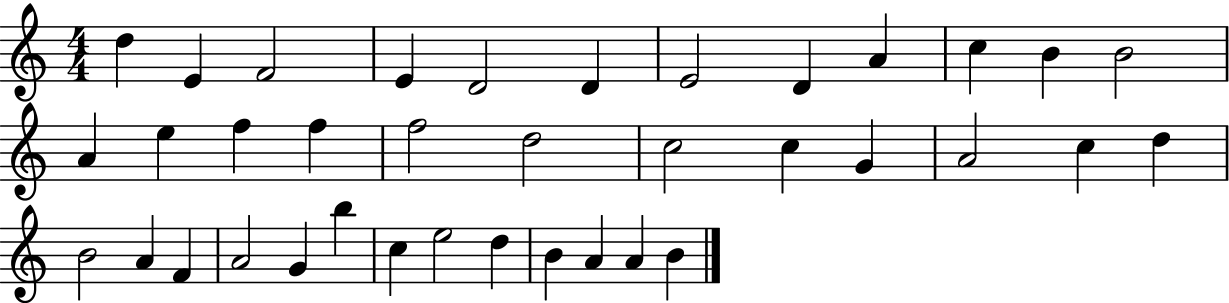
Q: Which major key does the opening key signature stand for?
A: C major